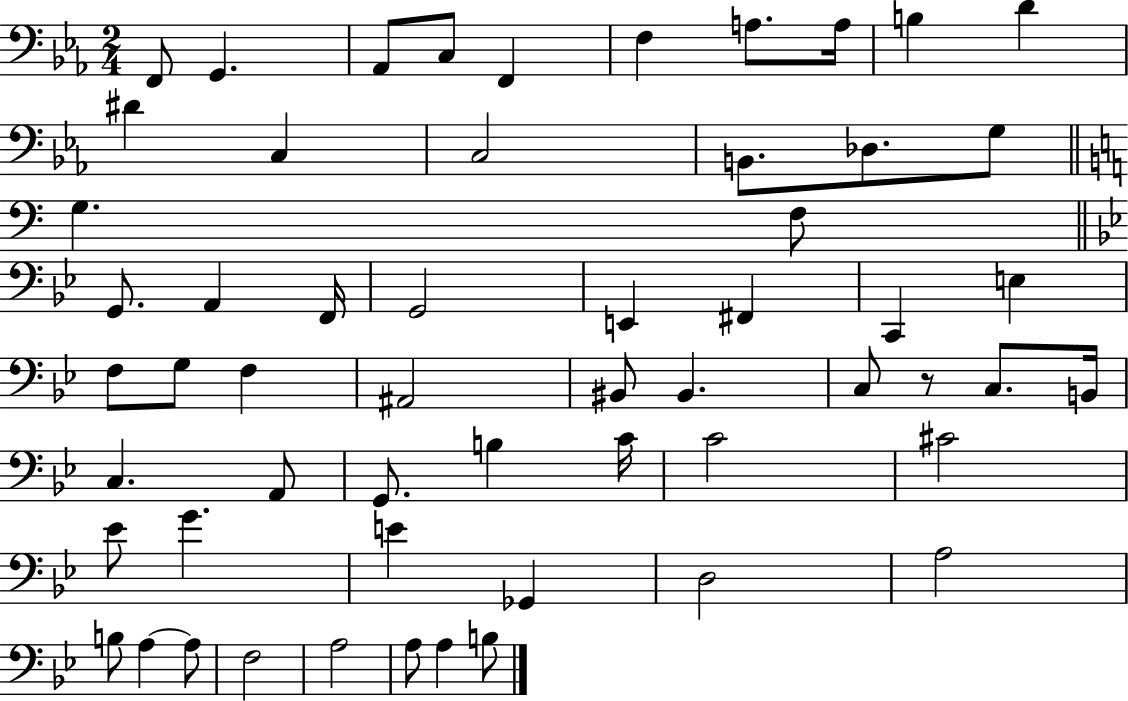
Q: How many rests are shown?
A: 1